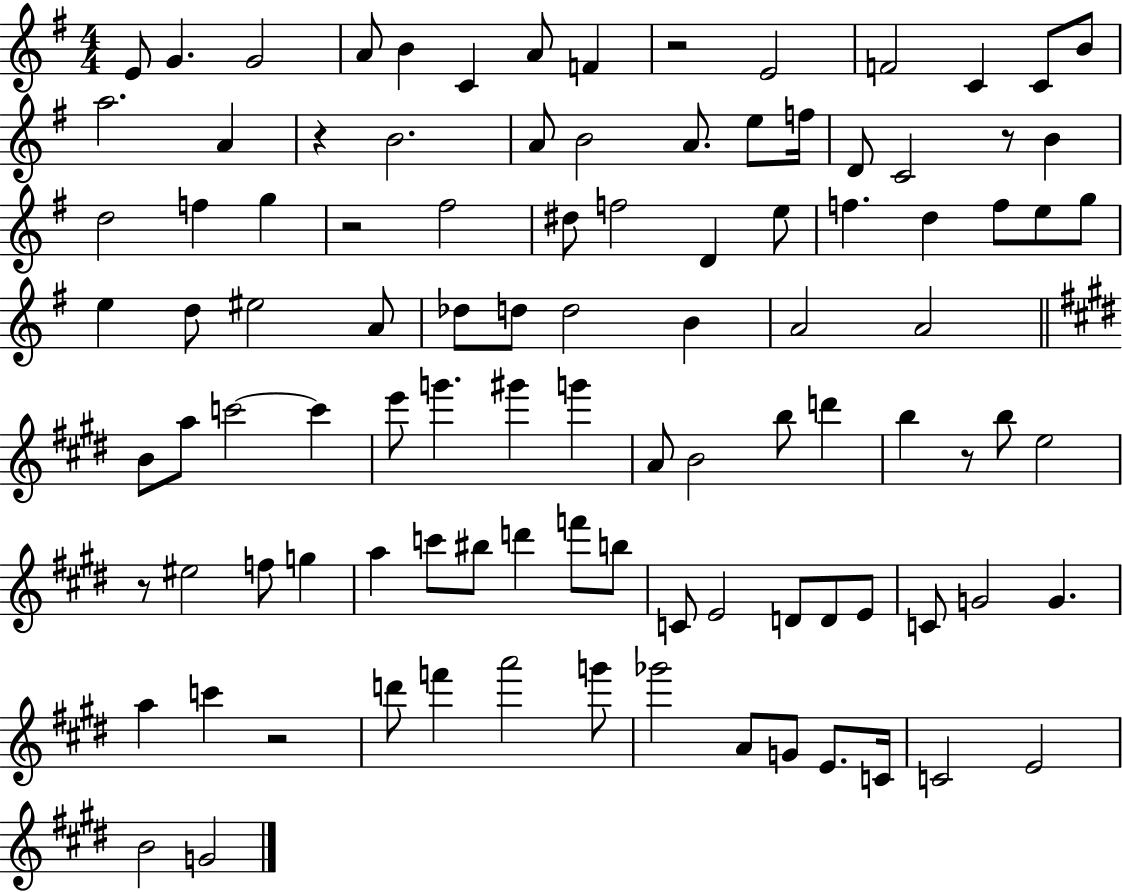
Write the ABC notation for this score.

X:1
T:
M:4/4
L:1/8
K:G
E G3 G4 | A B2 C2 A =F2 | z4 E4 | =F4 C2 C B |
a6 A2 | z2 B6 | A B4 A3/2 e =f/2 | D C4 z B2 |
d4 =f2 g2 | z4 f4 | ^d =f4 =D2 e | =f3 d2 =f e g |
e2 d ^e4 A | _d =d =d4 B2 | A4 A4 ||
K:E
B a =c'4- =c'2 | e' =g'3 ^g'2 =g'2 | A B4 b =d'2 | b2 z b e4 |
z ^e4 =f =g2 | a2 =c' ^b =d'2 =f' =b | =C E4 =D =D E | =C =G4 =G3 |
a2 =c'2 z4 | =d' =f'2 a'4 =g' | _g'4 A =G E3/2 =C/2 | =C4 E4 |
B4 =G4 |]